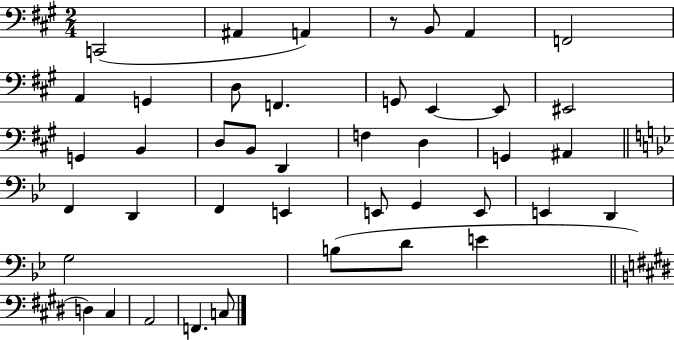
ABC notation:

X:1
T:
M:2/4
L:1/8
K:A clef=bass
(=C,,4 | ^A,,2 =A,,2) | z B,, A,,2 | =F,,4 |
A,,2 =G,,2 | D, =F,,3 | =G,, E,,2- E,, | ^E,,4 |
=G,,2 B,,2 | D, B,, D,,2 | =F,2 D,2 | =G,,2 ^A,,2 ||
K:Bb clef=bass
F,,2 D,,2 | F,,2 =E,,2 | =E,, G,,2 =E,, | =E,,2 D,,2 |
G,4 | (=B, D =E2 ||
K:E clef=bass
=D,2) C,2 | A,,4 | =F,,3 =C, |]